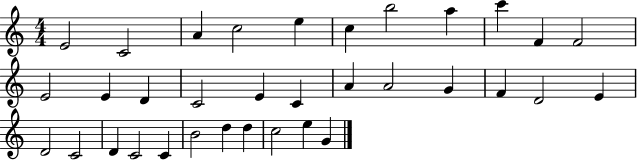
{
  \clef treble
  \numericTimeSignature
  \time 4/4
  \key c \major
  e'2 c'2 | a'4 c''2 e''4 | c''4 b''2 a''4 | c'''4 f'4 f'2 | \break e'2 e'4 d'4 | c'2 e'4 c'4 | a'4 a'2 g'4 | f'4 d'2 e'4 | \break d'2 c'2 | d'4 c'2 c'4 | b'2 d''4 d''4 | c''2 e''4 g'4 | \break \bar "|."
}